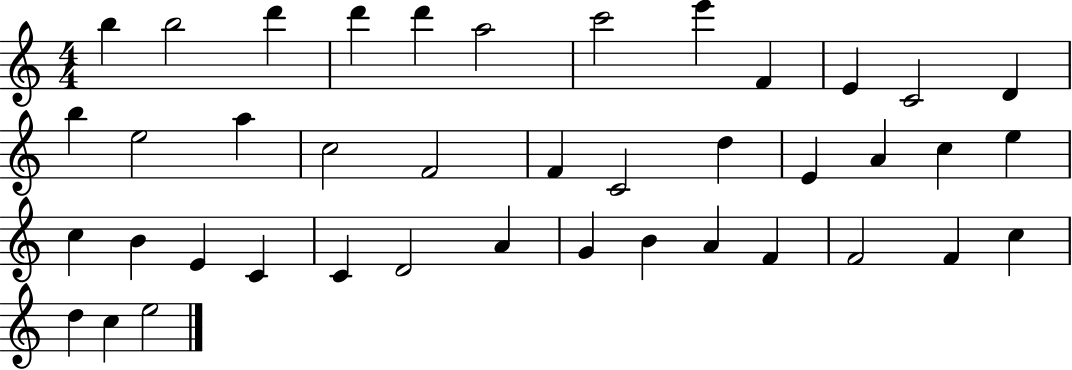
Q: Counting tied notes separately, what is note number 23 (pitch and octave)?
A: C5